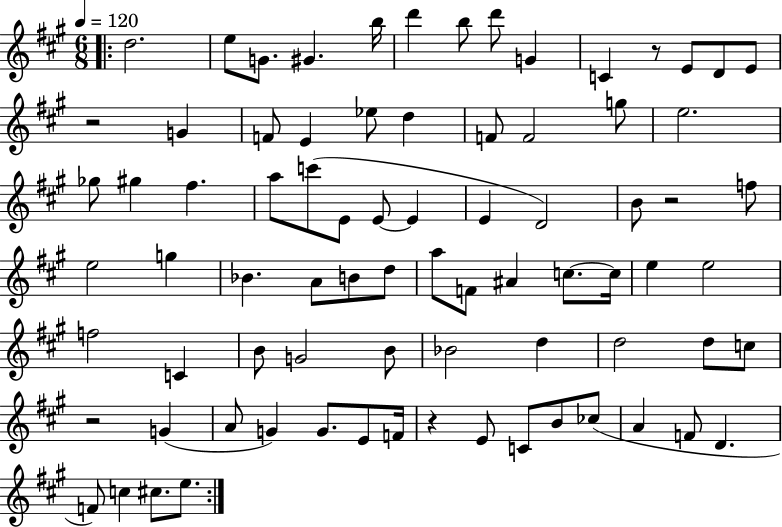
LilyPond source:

{
  \clef treble
  \numericTimeSignature
  \time 6/8
  \key a \major
  \tempo 4 = 120
  \repeat volta 2 { \bar ".|:" d''2. | e''8 g'8. gis'4. b''16 | d'''4 b''8 d'''8 g'4 | c'4 r8 e'8 d'8 e'8 | \break r2 g'4 | f'8 e'4 ees''8 d''4 | f'8 f'2 g''8 | e''2. | \break ges''8 gis''4 fis''4. | a''8 c'''8( e'8 e'8~ e'4 | e'4 d'2) | b'8 r2 f''8 | \break e''2 g''4 | bes'4. a'8 b'8 d''8 | a''8 f'8 ais'4 c''8.~ c''16 | e''4 e''2 | \break f''2 c'4 | b'8 g'2 b'8 | bes'2 d''4 | d''2 d''8 c''8 | \break r2 g'4( | a'8 g'4) g'8. e'8 f'16 | r4 e'8 c'8 b'8 ces''8( | a'4 f'8 d'4. | \break f'8) c''4 cis''8. e''8. | }
}